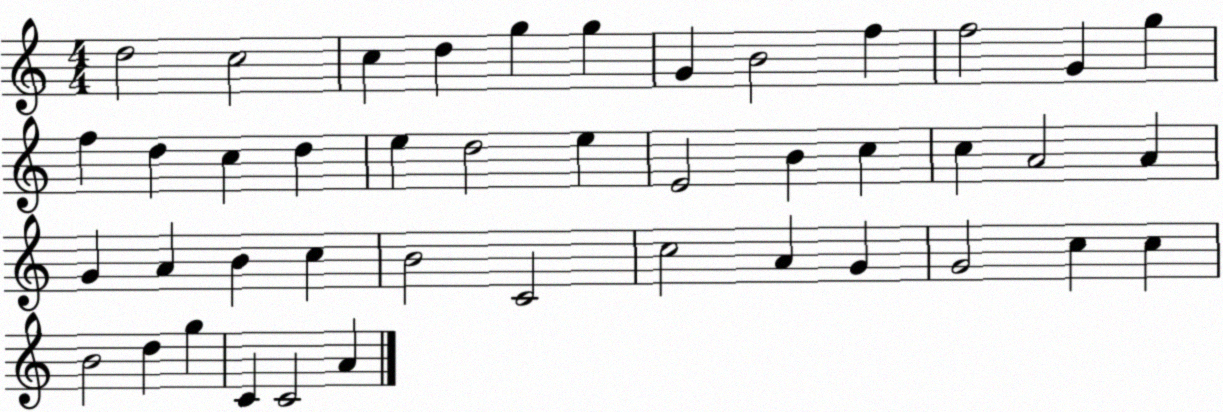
X:1
T:
M:4/4
L:1/8
K:C
d4 c4 | c2 d2 g2 g2 | G2 B4 f2 | f4 G2 g2 |
f2 d2 c2 d2 | e2 d4 e2 | E4 B2 c2 | c2 A4 A2 |
G2 A2 B2 c2 | B4 C4 | c4 A2 G2 | G4 c2 c2 |
B4 d2 g2 | C2 C4 A2 |]